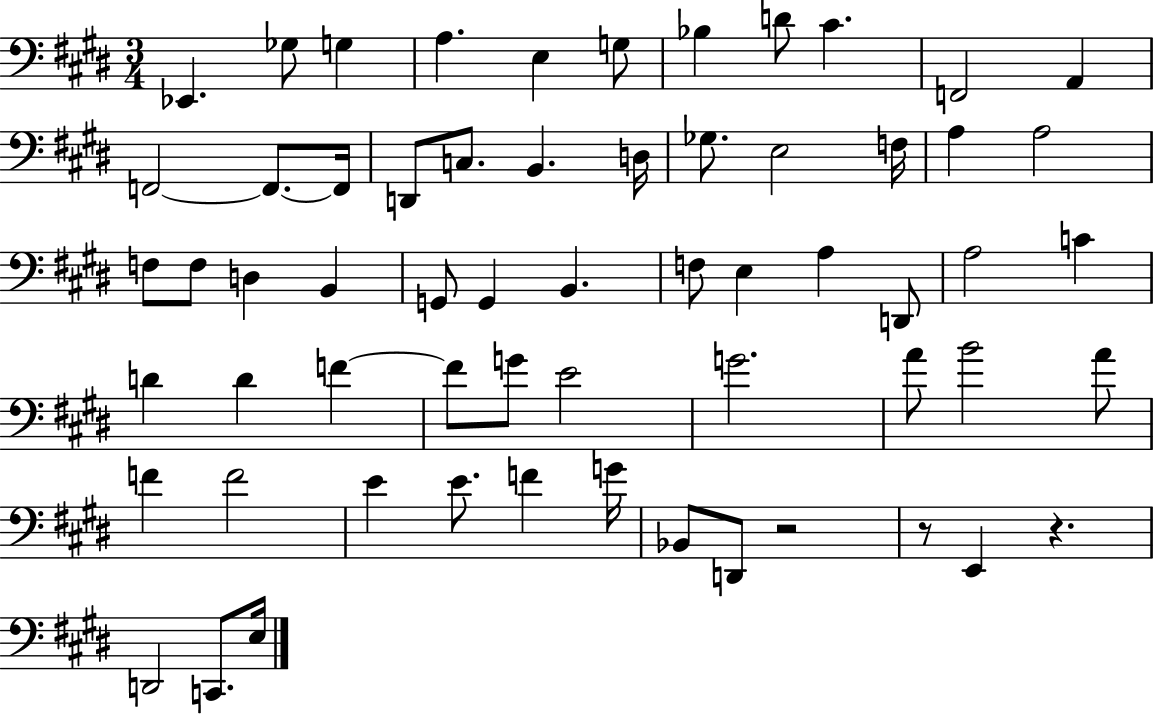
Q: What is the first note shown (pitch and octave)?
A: Eb2